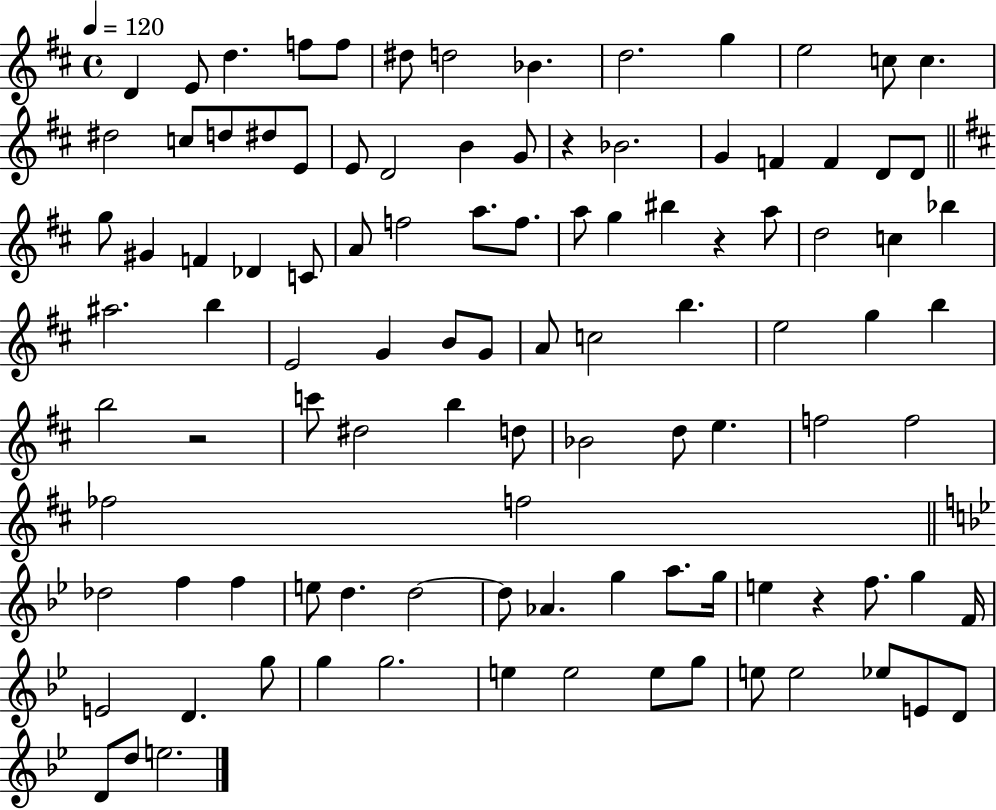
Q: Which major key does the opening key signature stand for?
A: D major